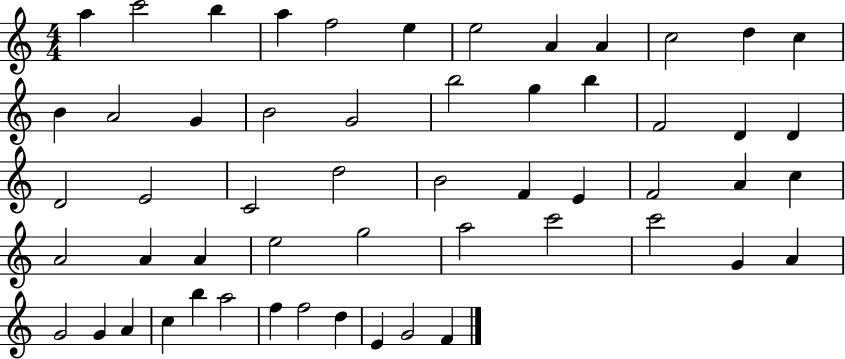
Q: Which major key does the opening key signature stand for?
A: C major